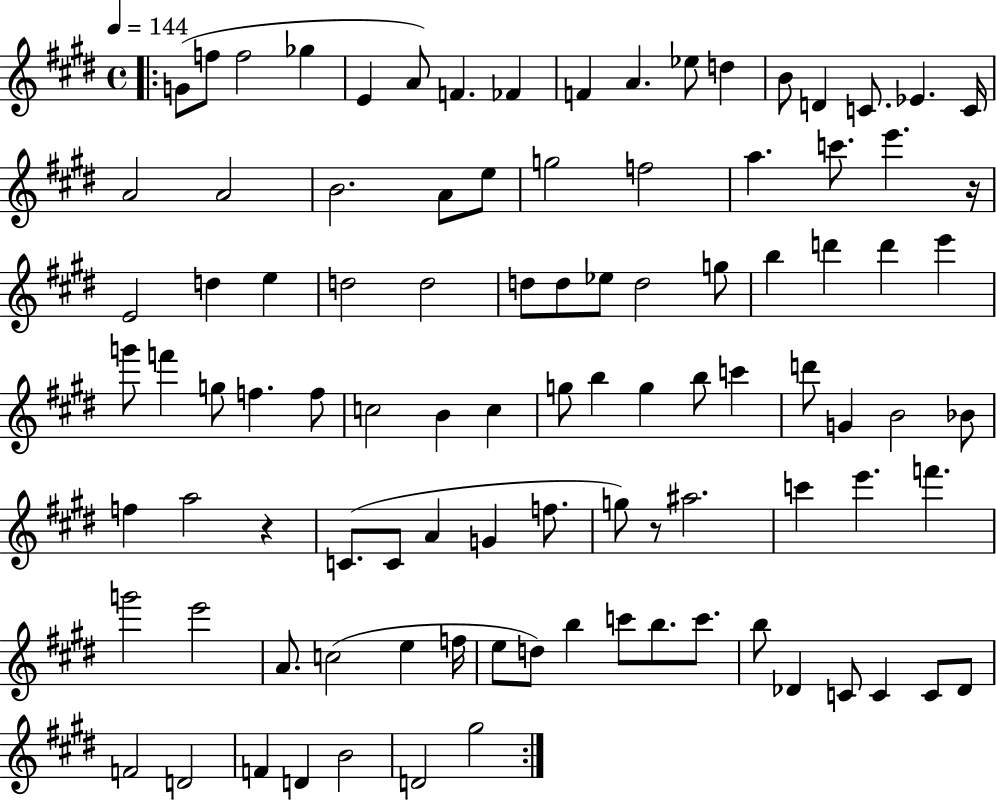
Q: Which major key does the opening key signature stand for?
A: E major